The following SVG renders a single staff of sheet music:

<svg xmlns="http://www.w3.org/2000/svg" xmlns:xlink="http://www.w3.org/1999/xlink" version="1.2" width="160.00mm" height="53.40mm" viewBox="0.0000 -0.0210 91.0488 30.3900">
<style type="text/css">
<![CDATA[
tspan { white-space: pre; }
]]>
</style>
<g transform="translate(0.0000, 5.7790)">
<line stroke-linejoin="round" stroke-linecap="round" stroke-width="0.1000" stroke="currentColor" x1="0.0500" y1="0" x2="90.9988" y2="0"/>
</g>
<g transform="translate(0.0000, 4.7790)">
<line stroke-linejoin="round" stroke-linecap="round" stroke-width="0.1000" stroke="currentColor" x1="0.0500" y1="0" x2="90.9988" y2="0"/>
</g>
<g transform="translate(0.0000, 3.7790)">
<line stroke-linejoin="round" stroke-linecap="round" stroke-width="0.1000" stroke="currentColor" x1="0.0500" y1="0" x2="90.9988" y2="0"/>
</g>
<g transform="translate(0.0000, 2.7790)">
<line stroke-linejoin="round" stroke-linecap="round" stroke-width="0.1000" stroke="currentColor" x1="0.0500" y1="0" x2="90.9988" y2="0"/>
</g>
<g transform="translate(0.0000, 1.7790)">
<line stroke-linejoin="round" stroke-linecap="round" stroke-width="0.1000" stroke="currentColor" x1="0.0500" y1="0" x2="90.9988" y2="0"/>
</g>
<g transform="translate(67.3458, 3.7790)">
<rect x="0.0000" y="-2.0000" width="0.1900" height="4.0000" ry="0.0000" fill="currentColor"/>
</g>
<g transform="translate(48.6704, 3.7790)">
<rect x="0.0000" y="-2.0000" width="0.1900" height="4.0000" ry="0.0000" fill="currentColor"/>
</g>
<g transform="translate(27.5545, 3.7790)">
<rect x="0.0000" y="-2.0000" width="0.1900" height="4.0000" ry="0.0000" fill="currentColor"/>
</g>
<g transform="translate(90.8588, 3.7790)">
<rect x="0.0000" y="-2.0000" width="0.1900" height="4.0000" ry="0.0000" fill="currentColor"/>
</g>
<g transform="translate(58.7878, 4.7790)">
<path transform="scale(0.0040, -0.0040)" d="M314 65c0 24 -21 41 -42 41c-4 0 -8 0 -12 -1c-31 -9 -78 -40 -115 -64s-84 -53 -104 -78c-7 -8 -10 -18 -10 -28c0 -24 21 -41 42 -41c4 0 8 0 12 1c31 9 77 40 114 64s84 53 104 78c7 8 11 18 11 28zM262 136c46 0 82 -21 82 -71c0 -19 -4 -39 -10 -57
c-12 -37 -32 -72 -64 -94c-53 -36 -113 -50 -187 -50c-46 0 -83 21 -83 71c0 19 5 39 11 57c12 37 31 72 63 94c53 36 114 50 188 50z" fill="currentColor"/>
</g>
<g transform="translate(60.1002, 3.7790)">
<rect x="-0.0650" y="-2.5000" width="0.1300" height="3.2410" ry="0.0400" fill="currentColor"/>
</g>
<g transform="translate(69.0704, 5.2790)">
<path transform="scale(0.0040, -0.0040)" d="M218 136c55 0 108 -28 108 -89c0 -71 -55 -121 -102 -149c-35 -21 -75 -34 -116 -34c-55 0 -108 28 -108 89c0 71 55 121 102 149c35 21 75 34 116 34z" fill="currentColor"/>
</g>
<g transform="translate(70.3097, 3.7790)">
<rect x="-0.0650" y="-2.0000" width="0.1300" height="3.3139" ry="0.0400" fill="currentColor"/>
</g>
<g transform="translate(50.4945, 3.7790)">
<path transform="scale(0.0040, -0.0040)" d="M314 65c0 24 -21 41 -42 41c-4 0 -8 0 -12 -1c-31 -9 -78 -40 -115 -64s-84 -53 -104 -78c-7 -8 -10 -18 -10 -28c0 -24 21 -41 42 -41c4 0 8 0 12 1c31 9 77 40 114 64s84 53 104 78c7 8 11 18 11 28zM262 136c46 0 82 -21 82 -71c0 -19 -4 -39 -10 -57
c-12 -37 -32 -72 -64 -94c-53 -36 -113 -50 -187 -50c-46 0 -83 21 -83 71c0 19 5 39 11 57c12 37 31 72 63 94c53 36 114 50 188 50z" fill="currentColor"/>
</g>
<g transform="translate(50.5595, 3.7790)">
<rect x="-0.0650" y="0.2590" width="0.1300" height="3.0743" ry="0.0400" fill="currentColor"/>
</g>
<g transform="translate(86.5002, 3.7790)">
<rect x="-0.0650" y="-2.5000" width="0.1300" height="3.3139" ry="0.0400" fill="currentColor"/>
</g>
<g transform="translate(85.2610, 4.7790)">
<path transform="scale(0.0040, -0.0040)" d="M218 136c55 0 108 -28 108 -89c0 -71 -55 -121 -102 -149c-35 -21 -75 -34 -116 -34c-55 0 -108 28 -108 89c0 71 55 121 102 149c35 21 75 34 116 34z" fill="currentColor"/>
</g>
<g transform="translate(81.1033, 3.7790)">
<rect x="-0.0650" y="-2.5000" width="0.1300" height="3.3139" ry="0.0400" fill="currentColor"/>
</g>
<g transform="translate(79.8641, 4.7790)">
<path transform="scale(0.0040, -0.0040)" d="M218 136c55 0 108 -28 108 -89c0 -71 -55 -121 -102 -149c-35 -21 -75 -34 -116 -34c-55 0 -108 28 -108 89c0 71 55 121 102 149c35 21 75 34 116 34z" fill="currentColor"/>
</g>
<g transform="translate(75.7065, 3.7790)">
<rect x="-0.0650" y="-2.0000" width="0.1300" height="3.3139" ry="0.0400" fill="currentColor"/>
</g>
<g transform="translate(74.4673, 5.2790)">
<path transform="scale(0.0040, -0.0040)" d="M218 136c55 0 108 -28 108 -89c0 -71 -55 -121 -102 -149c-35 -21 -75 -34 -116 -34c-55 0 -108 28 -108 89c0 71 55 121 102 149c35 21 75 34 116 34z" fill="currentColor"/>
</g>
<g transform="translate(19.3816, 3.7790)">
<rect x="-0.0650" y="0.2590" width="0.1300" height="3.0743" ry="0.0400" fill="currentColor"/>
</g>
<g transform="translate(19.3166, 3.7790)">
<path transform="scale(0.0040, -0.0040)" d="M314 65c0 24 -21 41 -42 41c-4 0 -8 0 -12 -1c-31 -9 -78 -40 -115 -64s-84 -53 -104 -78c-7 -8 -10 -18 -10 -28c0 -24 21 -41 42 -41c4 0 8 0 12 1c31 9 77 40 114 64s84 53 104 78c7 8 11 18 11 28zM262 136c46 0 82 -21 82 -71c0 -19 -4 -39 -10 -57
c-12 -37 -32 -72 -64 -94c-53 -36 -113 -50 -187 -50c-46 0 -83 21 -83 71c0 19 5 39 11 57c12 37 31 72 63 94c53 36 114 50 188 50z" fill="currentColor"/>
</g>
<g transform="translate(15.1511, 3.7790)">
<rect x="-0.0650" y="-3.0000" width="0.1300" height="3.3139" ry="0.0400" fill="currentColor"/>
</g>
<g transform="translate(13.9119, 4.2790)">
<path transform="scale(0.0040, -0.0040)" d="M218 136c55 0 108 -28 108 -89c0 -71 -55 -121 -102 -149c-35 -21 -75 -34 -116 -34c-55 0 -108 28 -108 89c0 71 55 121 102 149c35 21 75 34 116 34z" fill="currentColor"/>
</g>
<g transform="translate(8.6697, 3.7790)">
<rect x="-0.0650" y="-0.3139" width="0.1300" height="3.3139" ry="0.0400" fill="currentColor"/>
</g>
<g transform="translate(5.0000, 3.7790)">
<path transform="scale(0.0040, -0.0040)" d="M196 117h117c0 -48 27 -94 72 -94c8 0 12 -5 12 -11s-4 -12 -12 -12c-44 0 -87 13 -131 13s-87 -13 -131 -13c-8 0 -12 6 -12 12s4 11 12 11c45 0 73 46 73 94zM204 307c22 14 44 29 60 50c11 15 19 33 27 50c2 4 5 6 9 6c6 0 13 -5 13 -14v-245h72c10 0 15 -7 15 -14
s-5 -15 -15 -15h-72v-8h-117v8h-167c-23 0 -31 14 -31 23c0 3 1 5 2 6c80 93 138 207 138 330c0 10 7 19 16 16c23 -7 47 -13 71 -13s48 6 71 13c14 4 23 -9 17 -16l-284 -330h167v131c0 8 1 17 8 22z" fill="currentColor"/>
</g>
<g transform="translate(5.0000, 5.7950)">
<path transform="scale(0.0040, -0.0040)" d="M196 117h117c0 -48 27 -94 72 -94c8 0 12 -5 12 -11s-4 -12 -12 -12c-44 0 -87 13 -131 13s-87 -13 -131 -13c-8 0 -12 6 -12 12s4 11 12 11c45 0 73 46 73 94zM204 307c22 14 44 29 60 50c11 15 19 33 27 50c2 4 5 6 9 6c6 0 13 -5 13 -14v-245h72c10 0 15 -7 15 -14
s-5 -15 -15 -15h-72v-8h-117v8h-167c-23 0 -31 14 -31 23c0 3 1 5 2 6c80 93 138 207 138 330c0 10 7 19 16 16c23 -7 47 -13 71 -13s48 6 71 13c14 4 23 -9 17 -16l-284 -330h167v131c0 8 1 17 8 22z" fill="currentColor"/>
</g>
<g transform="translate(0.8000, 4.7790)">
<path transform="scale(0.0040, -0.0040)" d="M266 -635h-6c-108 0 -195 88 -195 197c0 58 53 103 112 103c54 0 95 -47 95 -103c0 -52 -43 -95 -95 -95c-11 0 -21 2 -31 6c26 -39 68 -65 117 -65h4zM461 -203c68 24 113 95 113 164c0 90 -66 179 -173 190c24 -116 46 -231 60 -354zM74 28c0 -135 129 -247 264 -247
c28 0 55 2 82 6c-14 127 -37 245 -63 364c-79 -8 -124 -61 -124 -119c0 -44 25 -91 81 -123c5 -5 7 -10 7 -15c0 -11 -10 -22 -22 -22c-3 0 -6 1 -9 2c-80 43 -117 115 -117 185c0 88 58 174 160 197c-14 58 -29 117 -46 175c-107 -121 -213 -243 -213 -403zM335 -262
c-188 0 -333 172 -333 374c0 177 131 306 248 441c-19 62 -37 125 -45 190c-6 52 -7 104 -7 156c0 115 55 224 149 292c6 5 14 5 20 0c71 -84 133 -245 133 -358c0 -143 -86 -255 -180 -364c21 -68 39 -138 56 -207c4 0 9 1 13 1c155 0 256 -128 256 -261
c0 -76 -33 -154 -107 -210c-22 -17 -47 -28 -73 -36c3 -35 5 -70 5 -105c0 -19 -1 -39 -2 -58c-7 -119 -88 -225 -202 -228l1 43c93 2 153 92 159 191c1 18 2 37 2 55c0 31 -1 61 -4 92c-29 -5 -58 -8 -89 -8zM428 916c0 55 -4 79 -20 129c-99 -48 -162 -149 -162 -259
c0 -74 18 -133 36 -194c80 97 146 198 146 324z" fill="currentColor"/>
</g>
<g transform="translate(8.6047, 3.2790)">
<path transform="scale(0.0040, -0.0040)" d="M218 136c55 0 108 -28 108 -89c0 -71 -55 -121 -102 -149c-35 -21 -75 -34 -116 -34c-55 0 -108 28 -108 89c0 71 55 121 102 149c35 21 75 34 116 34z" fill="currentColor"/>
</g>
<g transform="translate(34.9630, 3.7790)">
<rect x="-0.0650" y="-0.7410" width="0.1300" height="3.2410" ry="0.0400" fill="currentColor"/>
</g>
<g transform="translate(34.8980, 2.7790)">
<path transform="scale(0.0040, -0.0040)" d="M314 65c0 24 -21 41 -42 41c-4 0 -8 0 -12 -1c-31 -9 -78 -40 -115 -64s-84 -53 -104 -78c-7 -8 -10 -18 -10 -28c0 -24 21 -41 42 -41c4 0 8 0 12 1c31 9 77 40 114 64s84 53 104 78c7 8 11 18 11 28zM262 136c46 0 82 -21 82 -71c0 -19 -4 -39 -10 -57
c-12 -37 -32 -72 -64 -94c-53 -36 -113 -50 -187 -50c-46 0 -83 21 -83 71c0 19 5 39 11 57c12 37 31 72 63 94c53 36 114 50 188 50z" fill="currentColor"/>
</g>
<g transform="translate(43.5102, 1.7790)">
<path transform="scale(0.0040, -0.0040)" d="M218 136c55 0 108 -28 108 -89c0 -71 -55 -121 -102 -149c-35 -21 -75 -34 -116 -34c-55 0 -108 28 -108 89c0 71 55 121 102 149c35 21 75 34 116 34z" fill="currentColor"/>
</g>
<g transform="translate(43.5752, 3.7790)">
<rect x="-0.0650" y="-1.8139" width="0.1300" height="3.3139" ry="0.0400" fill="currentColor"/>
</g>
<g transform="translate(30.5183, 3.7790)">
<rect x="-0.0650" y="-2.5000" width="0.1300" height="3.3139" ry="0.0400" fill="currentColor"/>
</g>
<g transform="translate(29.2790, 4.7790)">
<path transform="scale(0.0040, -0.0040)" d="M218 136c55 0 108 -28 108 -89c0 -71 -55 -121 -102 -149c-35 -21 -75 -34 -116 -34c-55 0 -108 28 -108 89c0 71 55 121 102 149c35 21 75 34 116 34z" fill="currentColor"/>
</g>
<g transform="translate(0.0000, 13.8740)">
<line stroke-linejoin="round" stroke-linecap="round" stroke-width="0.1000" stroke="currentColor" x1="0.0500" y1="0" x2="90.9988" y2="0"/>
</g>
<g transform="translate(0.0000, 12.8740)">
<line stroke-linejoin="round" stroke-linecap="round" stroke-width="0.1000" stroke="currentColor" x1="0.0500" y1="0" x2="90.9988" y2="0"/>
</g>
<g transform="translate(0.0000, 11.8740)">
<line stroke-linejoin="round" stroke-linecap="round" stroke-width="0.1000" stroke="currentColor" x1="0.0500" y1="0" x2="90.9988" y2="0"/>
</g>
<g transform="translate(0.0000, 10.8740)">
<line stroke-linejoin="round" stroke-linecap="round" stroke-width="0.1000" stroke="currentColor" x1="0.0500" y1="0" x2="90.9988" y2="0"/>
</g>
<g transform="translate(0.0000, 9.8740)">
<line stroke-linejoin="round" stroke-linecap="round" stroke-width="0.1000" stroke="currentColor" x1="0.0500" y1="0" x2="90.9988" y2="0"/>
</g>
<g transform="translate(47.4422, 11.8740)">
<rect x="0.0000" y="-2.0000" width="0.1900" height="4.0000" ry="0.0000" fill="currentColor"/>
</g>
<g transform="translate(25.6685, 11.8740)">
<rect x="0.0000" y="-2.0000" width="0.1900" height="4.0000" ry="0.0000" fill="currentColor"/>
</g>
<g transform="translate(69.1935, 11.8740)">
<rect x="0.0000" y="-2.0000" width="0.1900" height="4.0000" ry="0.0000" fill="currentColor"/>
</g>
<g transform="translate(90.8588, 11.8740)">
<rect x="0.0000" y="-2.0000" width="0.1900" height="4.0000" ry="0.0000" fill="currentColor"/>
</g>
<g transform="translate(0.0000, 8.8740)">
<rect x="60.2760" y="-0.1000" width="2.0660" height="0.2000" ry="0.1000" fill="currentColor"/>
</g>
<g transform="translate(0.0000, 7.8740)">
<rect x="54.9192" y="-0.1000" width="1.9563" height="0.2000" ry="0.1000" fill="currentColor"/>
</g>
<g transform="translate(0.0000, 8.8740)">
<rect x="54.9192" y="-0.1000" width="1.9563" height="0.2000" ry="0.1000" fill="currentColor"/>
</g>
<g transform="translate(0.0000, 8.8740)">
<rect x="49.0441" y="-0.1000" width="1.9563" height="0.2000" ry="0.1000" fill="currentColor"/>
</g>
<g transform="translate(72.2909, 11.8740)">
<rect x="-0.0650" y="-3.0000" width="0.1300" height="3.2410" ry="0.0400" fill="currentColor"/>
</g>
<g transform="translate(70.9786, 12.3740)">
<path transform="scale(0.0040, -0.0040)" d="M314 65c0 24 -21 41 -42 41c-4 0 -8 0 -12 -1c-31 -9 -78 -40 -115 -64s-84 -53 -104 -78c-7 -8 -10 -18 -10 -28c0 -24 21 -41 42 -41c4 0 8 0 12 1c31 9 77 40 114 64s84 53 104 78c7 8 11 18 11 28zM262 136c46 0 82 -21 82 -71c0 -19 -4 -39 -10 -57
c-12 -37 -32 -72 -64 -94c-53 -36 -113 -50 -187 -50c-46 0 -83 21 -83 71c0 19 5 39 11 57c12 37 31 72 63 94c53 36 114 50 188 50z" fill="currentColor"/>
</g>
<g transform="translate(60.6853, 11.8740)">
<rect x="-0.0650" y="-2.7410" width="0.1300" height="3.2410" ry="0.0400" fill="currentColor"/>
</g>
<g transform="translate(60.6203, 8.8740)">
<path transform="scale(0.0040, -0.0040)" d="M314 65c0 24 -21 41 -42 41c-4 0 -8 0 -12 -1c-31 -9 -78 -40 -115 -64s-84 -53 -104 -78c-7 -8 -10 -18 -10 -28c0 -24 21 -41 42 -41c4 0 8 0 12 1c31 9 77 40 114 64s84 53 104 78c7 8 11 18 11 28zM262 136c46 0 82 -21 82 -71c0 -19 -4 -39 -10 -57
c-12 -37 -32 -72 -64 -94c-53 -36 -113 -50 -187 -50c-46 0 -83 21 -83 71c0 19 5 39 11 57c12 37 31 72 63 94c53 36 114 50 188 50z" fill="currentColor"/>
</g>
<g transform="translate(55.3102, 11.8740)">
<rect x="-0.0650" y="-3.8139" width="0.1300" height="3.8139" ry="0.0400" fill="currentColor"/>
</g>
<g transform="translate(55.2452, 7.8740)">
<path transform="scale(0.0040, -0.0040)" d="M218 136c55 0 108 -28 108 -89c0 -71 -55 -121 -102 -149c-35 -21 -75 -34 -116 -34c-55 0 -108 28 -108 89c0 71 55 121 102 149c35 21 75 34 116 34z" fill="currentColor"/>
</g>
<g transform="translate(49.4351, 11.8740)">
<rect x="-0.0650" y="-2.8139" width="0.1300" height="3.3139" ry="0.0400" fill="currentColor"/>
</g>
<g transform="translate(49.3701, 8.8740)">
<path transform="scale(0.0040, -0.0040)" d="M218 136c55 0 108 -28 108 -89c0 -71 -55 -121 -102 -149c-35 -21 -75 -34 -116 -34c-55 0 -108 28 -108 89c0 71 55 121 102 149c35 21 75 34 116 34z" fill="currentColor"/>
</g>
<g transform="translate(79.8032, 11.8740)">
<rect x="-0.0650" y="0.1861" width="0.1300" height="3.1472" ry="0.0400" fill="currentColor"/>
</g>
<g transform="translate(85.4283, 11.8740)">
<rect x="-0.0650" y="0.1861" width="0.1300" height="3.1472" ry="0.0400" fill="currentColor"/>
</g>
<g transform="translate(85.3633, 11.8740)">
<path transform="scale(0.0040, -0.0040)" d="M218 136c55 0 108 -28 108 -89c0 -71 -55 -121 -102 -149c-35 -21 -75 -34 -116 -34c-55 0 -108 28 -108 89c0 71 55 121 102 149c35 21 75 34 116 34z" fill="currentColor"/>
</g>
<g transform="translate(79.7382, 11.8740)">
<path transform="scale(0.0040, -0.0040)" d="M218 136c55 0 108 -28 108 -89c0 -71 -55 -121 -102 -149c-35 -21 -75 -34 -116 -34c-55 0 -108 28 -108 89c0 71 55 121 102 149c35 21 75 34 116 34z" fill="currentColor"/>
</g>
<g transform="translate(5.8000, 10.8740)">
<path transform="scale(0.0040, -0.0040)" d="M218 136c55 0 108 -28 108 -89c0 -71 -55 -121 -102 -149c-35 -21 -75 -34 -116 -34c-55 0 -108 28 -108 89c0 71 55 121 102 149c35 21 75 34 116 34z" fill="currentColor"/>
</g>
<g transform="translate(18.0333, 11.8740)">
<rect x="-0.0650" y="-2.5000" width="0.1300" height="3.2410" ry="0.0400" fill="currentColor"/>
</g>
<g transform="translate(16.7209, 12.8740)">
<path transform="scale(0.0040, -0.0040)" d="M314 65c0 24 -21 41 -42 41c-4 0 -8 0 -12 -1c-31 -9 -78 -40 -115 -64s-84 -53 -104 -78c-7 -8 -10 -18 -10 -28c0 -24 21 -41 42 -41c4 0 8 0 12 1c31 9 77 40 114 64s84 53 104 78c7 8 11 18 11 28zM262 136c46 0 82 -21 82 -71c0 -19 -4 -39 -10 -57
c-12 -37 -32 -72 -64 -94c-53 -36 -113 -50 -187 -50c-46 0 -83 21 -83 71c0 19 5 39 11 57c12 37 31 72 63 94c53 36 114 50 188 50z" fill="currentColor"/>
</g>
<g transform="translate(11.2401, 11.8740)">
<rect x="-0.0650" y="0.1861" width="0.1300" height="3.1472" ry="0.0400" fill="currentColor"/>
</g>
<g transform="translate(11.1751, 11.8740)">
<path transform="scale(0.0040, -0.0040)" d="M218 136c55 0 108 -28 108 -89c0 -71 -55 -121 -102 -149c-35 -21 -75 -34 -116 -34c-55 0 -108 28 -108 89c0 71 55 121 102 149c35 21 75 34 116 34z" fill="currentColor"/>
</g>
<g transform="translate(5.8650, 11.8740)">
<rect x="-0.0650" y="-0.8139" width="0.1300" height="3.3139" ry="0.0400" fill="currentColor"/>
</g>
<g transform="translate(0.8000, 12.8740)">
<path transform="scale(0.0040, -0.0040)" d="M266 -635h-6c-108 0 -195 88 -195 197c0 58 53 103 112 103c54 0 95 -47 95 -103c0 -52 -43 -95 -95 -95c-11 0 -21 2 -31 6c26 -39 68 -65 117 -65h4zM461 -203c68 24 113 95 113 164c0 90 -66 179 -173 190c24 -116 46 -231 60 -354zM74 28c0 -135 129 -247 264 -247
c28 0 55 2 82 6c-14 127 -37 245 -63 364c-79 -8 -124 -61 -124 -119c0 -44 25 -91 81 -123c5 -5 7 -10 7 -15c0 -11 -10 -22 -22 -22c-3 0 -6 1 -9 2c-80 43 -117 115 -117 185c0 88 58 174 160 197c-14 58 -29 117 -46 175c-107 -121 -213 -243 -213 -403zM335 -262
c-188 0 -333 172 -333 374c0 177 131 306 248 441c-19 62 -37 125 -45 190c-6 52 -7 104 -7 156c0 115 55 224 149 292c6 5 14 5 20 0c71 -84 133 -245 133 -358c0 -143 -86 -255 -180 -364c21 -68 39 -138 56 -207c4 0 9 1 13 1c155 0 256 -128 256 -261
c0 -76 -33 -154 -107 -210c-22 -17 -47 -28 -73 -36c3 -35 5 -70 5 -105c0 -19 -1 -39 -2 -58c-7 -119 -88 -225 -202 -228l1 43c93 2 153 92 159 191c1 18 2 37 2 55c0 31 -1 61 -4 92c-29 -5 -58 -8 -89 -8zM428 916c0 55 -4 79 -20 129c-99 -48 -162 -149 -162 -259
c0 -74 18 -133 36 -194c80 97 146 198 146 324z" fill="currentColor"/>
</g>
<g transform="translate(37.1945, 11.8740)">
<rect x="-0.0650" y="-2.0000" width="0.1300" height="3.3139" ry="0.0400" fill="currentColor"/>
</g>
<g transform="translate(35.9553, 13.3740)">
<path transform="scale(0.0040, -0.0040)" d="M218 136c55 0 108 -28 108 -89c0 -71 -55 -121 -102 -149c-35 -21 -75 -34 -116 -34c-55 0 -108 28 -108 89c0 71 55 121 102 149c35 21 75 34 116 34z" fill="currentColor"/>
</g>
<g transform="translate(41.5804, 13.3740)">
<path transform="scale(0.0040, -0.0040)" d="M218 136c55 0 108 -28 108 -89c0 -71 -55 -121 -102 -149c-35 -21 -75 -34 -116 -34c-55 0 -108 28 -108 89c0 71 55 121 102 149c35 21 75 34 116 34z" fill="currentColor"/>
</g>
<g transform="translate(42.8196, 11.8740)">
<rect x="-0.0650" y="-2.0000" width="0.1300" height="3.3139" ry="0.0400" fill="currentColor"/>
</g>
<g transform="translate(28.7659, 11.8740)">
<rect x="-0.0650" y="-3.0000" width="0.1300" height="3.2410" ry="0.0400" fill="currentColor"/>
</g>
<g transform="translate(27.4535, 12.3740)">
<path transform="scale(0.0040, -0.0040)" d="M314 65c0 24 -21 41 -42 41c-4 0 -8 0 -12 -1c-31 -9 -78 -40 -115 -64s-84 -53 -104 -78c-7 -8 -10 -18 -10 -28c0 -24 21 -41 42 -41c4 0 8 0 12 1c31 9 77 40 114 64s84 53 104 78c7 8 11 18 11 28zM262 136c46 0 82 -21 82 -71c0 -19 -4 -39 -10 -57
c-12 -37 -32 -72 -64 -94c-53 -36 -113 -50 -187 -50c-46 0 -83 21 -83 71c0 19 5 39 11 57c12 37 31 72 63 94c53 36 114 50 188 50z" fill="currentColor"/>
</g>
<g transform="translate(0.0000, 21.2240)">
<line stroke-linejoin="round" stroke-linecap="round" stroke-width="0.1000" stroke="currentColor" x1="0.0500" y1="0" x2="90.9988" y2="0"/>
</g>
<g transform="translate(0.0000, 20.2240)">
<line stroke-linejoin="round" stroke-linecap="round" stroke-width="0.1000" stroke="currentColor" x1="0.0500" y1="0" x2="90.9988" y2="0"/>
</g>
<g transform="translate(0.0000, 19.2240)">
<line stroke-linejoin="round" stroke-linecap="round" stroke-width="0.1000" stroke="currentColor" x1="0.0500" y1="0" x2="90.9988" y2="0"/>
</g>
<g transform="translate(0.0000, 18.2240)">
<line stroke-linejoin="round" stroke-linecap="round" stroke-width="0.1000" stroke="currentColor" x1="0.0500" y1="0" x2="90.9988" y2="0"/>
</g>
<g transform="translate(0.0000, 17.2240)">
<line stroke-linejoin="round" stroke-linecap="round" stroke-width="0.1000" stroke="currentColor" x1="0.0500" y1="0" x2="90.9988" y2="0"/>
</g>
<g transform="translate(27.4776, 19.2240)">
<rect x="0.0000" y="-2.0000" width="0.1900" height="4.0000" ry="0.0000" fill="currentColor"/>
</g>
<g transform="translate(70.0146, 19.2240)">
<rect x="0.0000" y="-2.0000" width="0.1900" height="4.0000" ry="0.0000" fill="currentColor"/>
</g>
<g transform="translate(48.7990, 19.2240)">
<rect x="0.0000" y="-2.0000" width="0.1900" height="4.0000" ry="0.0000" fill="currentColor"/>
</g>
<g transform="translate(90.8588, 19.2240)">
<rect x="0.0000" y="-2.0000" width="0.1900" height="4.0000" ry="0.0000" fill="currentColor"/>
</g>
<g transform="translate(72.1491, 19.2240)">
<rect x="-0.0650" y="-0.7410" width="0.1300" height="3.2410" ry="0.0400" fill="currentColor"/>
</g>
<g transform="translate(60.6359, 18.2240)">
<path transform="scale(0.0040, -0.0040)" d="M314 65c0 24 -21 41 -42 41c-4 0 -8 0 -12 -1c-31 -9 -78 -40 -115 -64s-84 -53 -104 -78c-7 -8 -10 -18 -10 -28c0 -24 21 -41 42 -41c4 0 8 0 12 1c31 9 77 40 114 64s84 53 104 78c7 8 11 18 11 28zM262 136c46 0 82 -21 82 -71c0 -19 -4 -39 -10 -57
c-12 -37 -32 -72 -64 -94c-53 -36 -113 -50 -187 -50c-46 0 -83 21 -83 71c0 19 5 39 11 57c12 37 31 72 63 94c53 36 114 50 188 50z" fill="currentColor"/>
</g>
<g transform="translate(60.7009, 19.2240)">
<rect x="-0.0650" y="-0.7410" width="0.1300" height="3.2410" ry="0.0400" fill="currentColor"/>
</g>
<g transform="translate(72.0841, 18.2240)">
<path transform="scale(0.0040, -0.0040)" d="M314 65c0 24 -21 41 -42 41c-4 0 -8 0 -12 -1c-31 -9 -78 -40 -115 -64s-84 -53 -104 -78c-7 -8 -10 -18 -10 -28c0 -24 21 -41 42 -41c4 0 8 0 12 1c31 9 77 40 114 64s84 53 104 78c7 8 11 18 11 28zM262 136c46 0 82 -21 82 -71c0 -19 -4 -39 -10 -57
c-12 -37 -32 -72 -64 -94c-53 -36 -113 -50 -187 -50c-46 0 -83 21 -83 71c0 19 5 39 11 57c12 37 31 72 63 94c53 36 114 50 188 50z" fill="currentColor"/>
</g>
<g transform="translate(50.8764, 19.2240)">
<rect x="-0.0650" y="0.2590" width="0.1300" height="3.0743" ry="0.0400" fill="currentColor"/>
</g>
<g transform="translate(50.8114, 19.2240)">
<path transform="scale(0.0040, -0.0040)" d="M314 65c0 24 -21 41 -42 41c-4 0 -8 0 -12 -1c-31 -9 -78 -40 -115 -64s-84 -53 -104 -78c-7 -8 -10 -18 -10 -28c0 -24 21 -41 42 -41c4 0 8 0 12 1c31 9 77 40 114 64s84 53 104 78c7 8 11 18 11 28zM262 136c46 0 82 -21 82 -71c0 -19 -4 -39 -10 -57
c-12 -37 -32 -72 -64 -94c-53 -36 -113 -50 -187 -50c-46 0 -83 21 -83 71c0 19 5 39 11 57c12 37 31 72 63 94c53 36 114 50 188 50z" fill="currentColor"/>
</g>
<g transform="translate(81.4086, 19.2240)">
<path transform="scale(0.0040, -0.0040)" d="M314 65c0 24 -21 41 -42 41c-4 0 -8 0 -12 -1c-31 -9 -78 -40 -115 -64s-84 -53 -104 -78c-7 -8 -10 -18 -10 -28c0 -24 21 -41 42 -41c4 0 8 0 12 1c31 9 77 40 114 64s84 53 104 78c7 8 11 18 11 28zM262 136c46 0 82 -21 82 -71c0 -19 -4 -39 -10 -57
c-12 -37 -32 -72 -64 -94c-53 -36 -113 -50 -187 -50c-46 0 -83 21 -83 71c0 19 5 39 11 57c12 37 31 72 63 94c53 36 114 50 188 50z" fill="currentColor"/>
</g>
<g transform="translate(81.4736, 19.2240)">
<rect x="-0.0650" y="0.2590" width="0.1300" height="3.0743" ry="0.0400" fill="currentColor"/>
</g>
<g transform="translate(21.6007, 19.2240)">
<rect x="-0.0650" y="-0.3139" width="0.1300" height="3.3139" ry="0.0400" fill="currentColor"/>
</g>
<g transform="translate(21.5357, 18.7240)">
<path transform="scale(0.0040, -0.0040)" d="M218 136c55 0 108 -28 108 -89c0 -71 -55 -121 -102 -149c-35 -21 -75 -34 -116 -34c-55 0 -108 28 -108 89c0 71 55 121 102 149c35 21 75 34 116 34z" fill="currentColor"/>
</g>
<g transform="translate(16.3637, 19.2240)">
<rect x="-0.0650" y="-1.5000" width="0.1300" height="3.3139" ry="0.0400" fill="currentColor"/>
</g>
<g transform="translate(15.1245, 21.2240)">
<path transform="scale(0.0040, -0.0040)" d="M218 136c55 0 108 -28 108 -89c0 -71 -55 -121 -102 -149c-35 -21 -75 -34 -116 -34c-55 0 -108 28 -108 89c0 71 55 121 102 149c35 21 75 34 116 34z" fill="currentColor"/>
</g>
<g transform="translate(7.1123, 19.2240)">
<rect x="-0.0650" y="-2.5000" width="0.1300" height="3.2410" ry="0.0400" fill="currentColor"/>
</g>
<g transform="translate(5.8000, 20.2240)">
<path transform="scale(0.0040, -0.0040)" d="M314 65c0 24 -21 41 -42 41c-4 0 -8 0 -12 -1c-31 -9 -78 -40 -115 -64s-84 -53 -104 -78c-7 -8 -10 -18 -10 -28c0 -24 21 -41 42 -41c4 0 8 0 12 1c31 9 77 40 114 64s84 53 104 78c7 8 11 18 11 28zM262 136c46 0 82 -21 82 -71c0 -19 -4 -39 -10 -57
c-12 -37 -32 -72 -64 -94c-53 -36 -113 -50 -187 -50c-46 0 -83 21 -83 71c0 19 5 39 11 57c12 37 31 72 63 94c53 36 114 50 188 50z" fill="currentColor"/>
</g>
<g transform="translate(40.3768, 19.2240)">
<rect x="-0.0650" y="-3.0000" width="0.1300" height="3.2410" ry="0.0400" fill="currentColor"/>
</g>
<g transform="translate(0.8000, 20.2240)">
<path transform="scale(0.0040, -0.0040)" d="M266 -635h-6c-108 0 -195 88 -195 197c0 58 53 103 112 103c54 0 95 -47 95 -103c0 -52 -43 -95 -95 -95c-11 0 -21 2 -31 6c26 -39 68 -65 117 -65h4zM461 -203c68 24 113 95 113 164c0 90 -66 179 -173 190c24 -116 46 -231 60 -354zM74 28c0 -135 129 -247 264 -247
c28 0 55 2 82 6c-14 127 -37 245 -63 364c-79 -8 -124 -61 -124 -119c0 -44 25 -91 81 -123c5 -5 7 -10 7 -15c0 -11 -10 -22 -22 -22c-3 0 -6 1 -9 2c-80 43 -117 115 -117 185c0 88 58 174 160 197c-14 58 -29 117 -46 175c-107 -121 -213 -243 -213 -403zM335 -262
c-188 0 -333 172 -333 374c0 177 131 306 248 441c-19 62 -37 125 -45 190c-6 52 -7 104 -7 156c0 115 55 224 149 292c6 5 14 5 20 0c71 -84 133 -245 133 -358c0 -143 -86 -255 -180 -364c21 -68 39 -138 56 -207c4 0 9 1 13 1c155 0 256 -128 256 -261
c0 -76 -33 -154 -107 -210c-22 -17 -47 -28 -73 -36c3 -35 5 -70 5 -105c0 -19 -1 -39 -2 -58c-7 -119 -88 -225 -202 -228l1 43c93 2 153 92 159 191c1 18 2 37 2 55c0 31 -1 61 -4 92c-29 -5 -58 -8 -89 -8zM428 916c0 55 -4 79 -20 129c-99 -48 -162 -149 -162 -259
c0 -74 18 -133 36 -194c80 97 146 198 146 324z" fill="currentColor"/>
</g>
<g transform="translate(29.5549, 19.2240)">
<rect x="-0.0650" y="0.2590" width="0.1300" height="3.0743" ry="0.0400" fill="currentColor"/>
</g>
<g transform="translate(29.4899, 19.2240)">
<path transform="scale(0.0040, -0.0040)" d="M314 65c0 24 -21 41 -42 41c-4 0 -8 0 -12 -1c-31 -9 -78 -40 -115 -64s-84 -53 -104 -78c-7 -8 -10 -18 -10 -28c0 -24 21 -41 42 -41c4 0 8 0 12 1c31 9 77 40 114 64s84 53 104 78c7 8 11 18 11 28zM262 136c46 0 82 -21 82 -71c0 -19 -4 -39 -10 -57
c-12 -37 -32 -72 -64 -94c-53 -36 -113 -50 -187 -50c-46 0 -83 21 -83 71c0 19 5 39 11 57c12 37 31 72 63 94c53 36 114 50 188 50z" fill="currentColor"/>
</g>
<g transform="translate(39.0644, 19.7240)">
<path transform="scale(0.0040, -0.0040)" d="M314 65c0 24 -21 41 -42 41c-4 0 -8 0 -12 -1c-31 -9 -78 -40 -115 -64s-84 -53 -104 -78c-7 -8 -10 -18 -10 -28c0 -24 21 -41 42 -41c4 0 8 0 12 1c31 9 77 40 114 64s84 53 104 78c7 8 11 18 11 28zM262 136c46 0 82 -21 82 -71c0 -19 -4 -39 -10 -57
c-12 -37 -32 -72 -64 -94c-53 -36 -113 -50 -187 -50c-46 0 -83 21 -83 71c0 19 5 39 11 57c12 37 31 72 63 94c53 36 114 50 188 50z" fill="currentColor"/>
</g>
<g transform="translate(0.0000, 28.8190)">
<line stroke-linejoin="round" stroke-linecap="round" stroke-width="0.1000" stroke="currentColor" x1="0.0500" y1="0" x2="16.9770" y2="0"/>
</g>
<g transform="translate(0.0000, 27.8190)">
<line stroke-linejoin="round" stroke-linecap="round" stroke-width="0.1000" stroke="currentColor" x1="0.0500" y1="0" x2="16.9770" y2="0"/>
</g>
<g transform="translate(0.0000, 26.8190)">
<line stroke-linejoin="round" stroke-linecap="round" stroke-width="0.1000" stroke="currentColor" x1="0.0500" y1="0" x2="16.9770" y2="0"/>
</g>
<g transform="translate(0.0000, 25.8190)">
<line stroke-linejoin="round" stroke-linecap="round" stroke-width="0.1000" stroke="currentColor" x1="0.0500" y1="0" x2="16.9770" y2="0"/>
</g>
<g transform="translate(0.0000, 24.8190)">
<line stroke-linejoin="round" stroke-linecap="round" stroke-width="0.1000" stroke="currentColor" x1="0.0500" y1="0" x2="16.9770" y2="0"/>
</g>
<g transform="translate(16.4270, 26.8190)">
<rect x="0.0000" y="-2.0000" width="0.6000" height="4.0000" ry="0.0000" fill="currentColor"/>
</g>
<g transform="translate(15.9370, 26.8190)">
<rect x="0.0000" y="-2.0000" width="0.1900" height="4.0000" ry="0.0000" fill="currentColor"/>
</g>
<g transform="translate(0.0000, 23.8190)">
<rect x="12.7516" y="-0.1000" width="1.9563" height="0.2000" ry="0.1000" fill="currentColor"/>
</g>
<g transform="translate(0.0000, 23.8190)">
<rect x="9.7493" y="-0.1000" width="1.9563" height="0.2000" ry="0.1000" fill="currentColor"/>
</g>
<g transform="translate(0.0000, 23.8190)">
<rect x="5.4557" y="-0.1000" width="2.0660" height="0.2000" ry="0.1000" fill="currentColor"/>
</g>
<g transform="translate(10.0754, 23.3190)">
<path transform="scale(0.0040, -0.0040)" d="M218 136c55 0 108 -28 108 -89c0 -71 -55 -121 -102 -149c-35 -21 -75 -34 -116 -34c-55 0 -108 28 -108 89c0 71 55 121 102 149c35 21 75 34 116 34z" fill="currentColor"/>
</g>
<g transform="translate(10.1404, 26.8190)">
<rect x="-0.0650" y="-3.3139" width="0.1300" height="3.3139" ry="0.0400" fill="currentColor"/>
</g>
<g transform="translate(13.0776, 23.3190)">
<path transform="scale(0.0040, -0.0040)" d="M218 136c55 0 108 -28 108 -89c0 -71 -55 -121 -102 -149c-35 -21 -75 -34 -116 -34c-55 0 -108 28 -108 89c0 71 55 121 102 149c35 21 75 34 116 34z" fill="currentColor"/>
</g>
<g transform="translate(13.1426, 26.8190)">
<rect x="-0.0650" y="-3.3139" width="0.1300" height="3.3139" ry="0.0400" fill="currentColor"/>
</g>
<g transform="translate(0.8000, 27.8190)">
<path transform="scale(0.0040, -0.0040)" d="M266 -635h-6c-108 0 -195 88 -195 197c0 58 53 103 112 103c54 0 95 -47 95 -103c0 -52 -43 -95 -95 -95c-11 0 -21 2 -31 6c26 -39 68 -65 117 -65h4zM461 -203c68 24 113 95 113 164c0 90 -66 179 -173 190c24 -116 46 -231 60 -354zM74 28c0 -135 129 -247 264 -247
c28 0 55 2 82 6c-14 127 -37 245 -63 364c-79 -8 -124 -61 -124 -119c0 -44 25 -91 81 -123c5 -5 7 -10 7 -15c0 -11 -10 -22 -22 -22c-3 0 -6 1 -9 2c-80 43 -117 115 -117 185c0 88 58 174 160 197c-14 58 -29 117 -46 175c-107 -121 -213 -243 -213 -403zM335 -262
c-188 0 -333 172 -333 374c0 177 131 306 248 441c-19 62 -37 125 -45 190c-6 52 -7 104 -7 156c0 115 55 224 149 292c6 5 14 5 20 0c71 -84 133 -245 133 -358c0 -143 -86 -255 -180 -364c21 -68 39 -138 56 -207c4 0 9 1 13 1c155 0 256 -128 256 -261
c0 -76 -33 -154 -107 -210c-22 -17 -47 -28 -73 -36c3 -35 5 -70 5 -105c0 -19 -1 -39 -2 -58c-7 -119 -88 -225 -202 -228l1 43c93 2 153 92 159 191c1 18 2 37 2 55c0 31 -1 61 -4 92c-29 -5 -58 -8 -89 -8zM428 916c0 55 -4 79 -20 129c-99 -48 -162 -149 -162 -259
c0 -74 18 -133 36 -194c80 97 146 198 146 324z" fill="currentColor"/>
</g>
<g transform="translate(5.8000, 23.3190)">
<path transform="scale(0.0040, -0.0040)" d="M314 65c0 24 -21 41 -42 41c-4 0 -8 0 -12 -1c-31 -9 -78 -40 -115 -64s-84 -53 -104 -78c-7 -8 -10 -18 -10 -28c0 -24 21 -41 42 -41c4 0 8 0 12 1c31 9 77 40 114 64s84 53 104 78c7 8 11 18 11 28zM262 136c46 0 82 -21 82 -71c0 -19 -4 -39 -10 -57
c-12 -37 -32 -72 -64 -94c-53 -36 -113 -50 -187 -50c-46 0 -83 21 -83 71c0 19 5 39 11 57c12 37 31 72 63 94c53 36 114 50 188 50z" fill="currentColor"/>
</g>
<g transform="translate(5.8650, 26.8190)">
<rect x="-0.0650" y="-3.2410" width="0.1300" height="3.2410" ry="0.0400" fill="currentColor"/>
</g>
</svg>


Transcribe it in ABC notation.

X:1
T:
M:4/4
L:1/8
K:C
c2 A2 B4 | G2 d4 f2 | B4 G4 | F2 F2 G2 G2 |
d2 B2 G4 | A4 F2 F2 | a2 c'2 a4 | A4 B2 B2 |
G4 E2 c2 | B4 A4 | B4 d4 | d4 B4 |
b4 b2 b2 |]